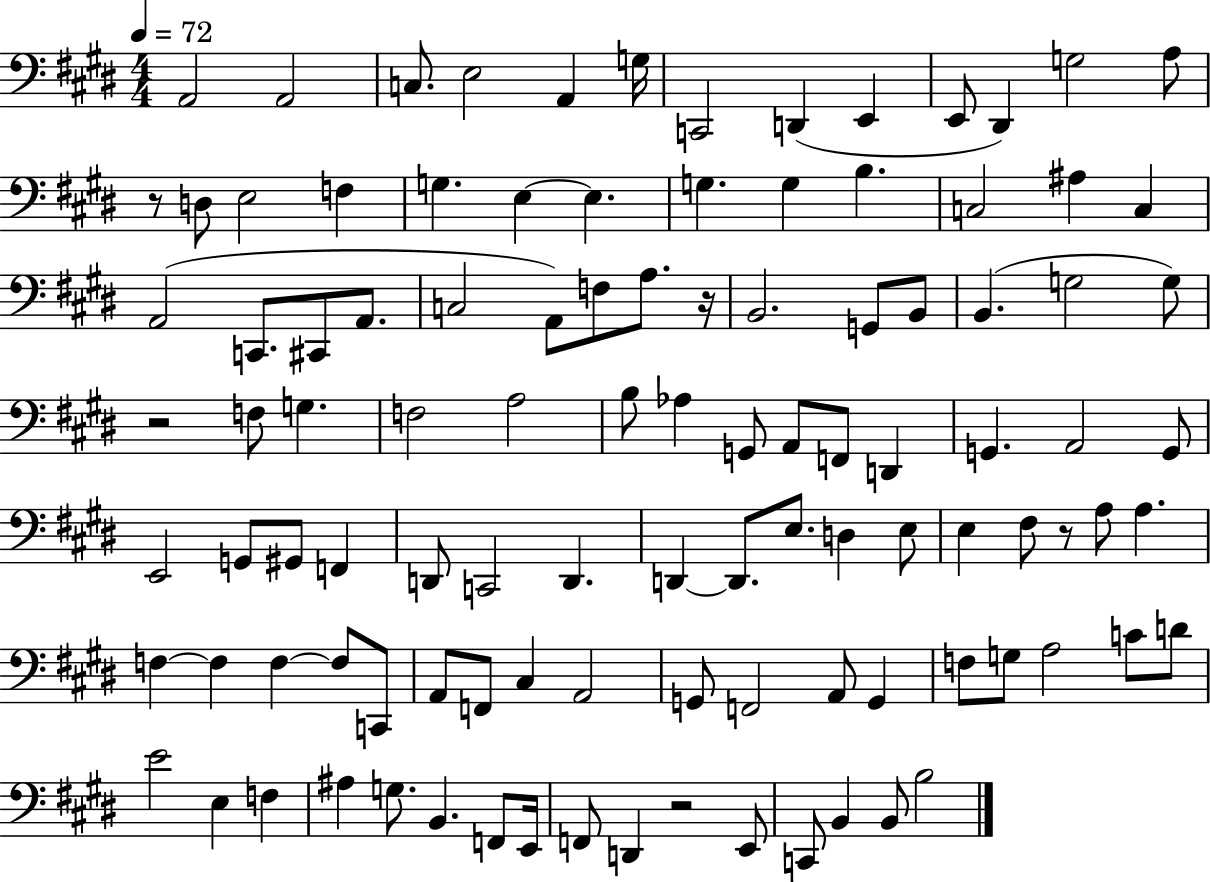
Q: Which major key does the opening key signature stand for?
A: E major